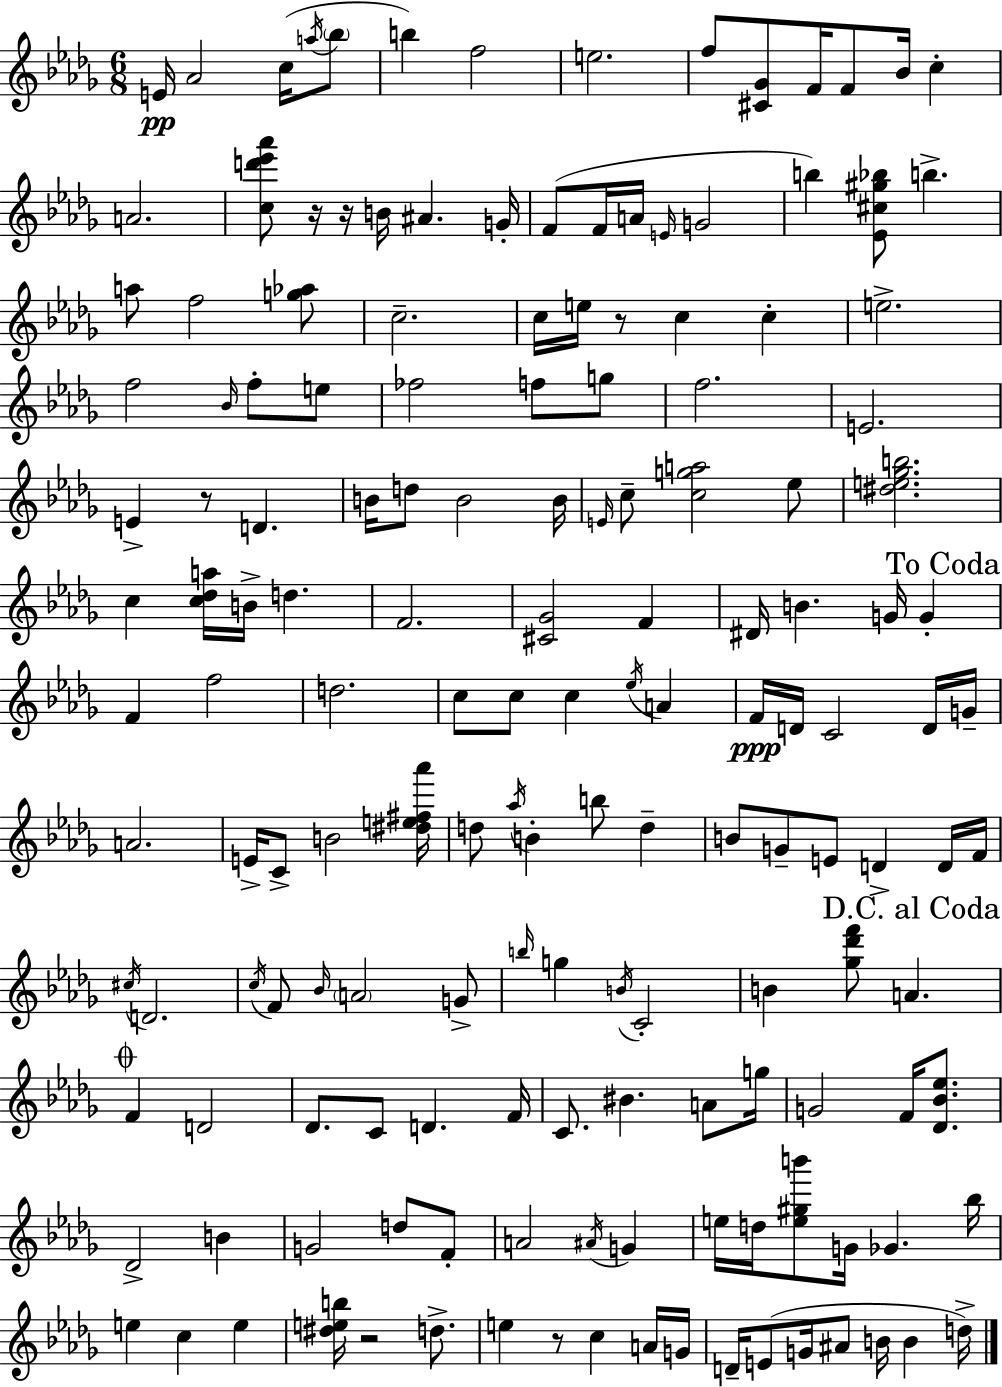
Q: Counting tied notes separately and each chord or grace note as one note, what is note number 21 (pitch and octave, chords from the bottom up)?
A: F4